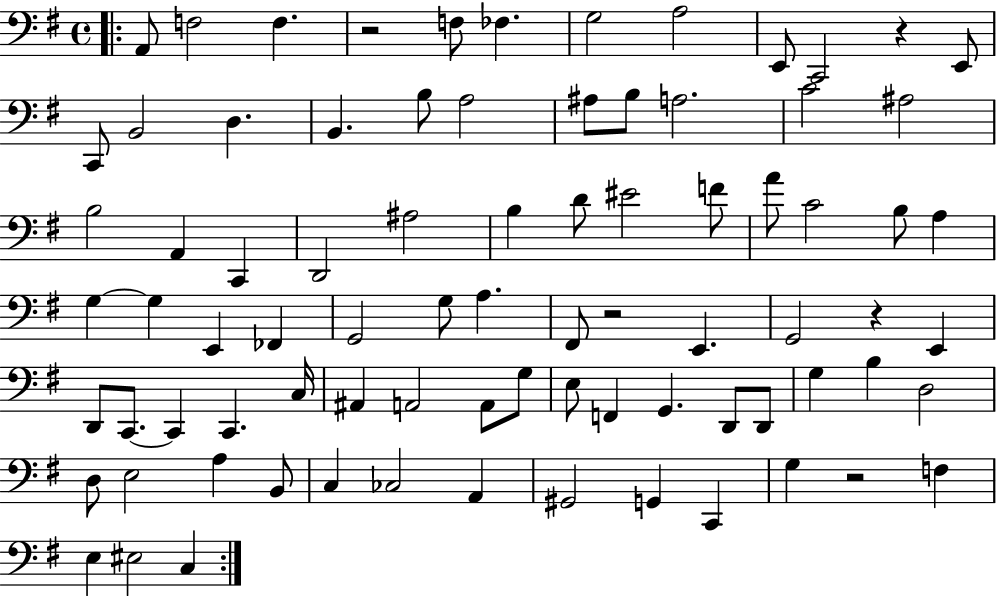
A2/e F3/h F3/q. R/h F3/e Fb3/q. G3/h A3/h E2/e C2/h R/q E2/e C2/e B2/h D3/q. B2/q. B3/e A3/h A#3/e B3/e A3/h. C4/h A#3/h B3/h A2/q C2/q D2/h A#3/h B3/q D4/e E#4/h F4/e A4/e C4/h B3/e A3/q G3/q G3/q E2/q Fb2/q G2/h G3/e A3/q. F#2/e R/h E2/q. G2/h R/q E2/q D2/e C2/e. C2/q C2/q. C3/s A#2/q A2/h A2/e G3/e E3/e F2/q G2/q. D2/e D2/e G3/q B3/q D3/h D3/e E3/h A3/q B2/e C3/q Cb3/h A2/q G#2/h G2/q C2/q G3/q R/h F3/q E3/q E#3/h C3/q